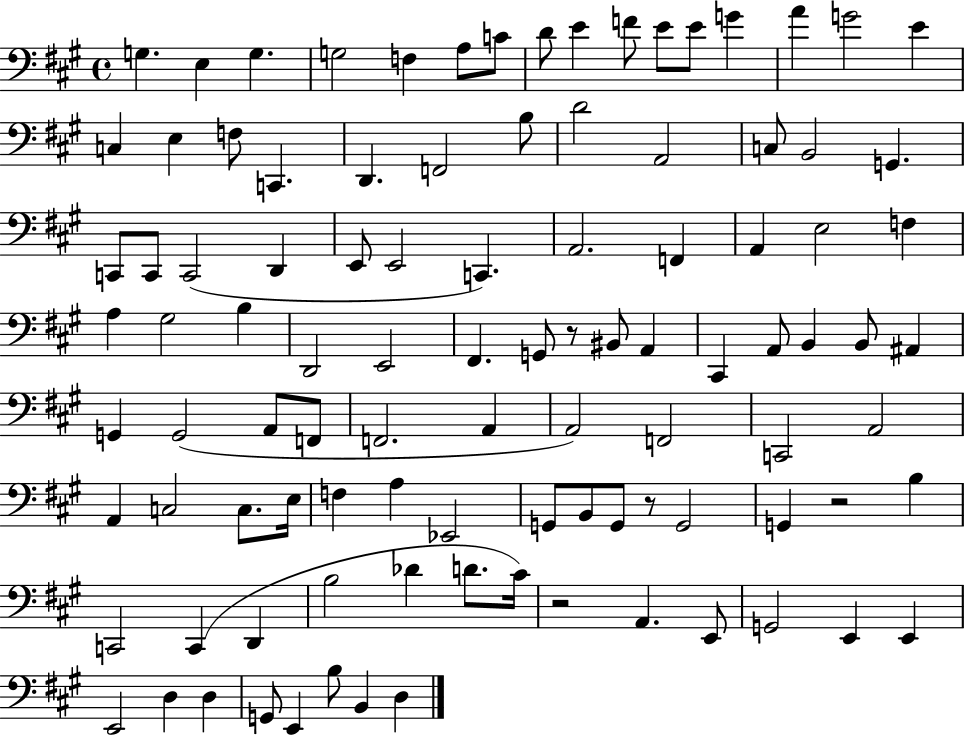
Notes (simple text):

G3/q. E3/q G3/q. G3/h F3/q A3/e C4/e D4/e E4/q F4/e E4/e E4/e G4/q A4/q G4/h E4/q C3/q E3/q F3/e C2/q. D2/q. F2/h B3/e D4/h A2/h C3/e B2/h G2/q. C2/e C2/e C2/h D2/q E2/e E2/h C2/q. A2/h. F2/q A2/q E3/h F3/q A3/q G#3/h B3/q D2/h E2/h F#2/q. G2/e R/e B#2/e A2/q C#2/q A2/e B2/q B2/e A#2/q G2/q G2/h A2/e F2/e F2/h. A2/q A2/h F2/h C2/h A2/h A2/q C3/h C3/e. E3/s F3/q A3/q Eb2/h G2/e B2/e G2/e R/e G2/h G2/q R/h B3/q C2/h C2/q D2/q B3/h Db4/q D4/e. C#4/s R/h A2/q. E2/e G2/h E2/q E2/q E2/h D3/q D3/q G2/e E2/q B3/e B2/q D3/q